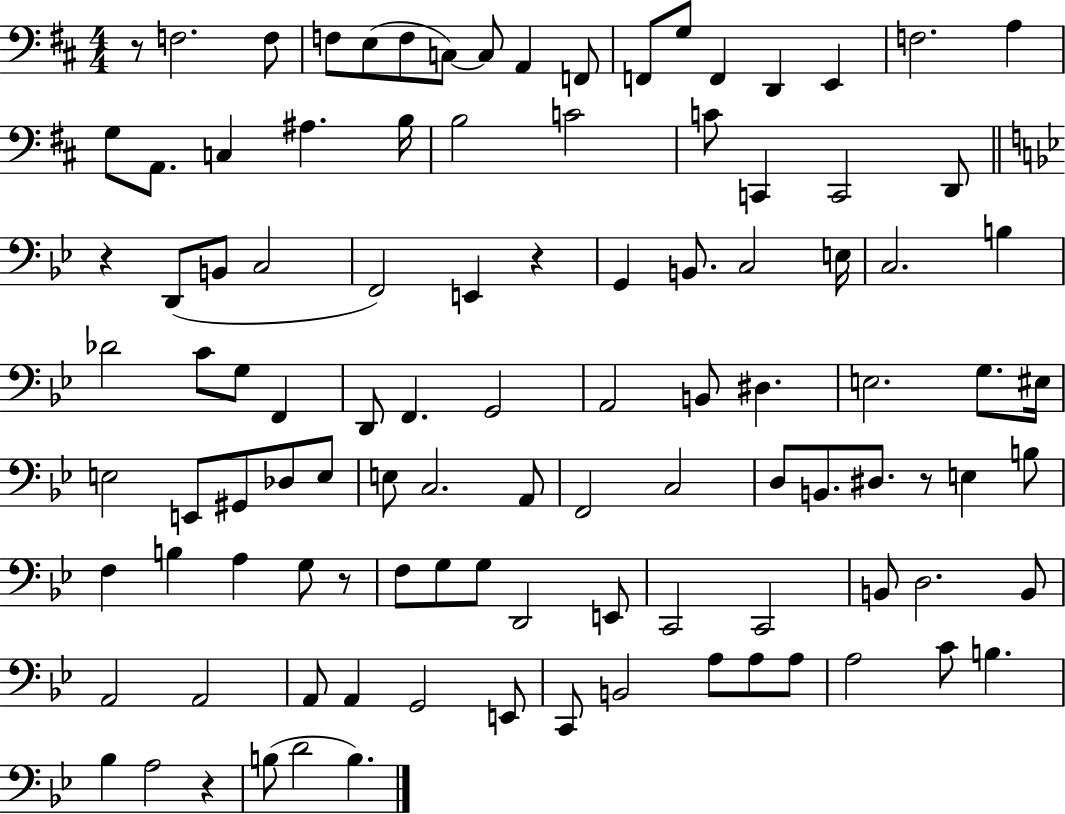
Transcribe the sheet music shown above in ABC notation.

X:1
T:
M:4/4
L:1/8
K:D clef=bass
z =F,6 =F, | =F, (E, =F, =C,-) =C, A,,2 =F,, | =F,, G, =F,,2 D,,2 E,,2 | =F,6 A,2 |
G, A,,3/2 =C,2 ^A,3 B,/2 | B,4 =C4 | =C =C,,2 =C,,4 D,, ||
K:Bb clef=bass
z2 (D,, =B,, C,4 | F,,4) =E,,2 z2 | G,,2 =B,,3/2 C,4 =E,/2 | C,6 =B,2 |
_D4 C G, F,,2 | D,, F,,3 G,,4 | A,,4 =B,, ^D,3 | =E,6 G,3/2 ^E,/2 |
=E,4 =E,, ^G,, _D, =E, | =E, C,6 A,, | F,,4 C,4 | D, =B,,3/2 ^D,3/2 z =E,2 =B, |
F,2 =B,2 A,2 G, z | F, G, G, D,,4 =E,, | C,,4 C,,4 | =B,, D,6 =B,, |
A,,4 A,,4 | A,, A,,2 G,,4 =E,, | C,, =B,,4 A, A, A, | A,4 C =B,3 |
B,2 A,4 z2 | (=B, D4 =B,3) |]